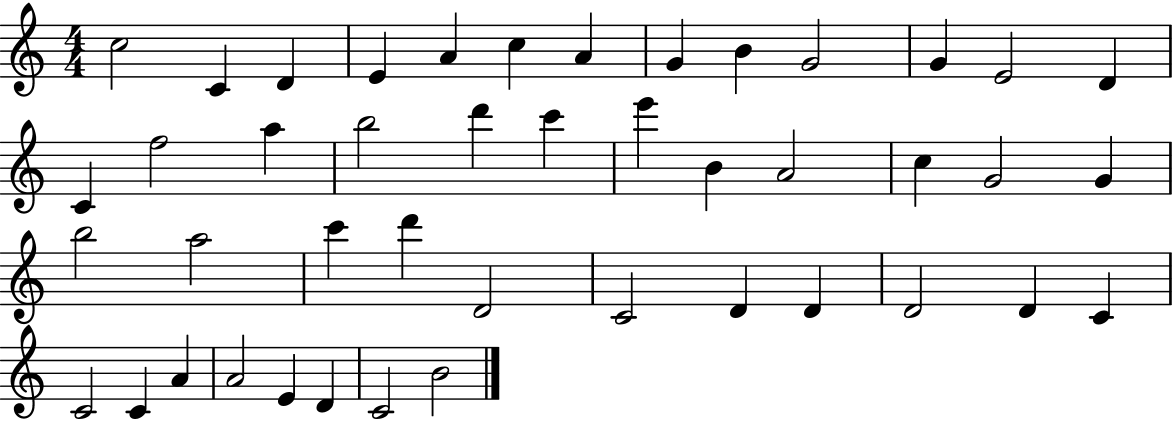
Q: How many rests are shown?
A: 0